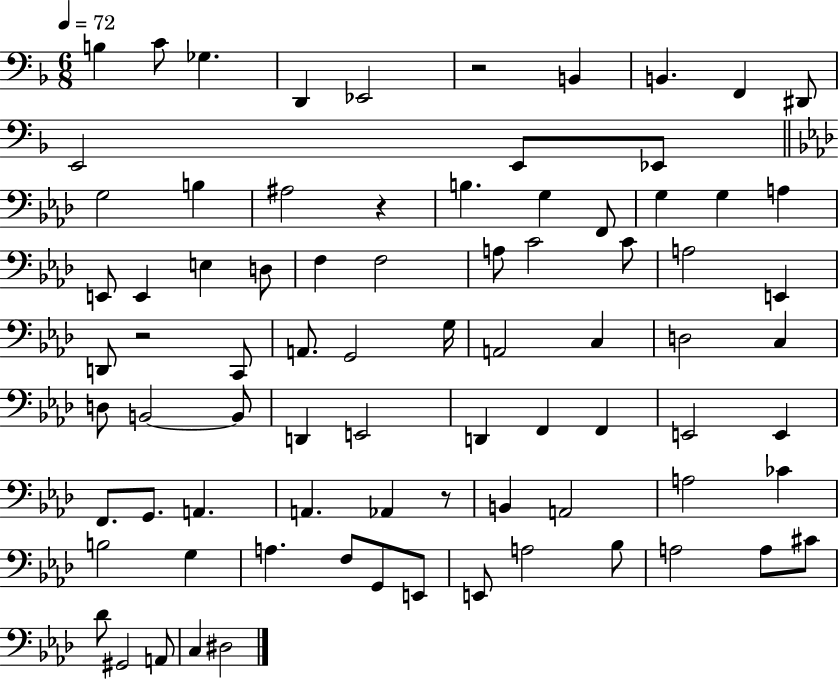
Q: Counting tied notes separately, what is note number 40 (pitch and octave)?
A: D3